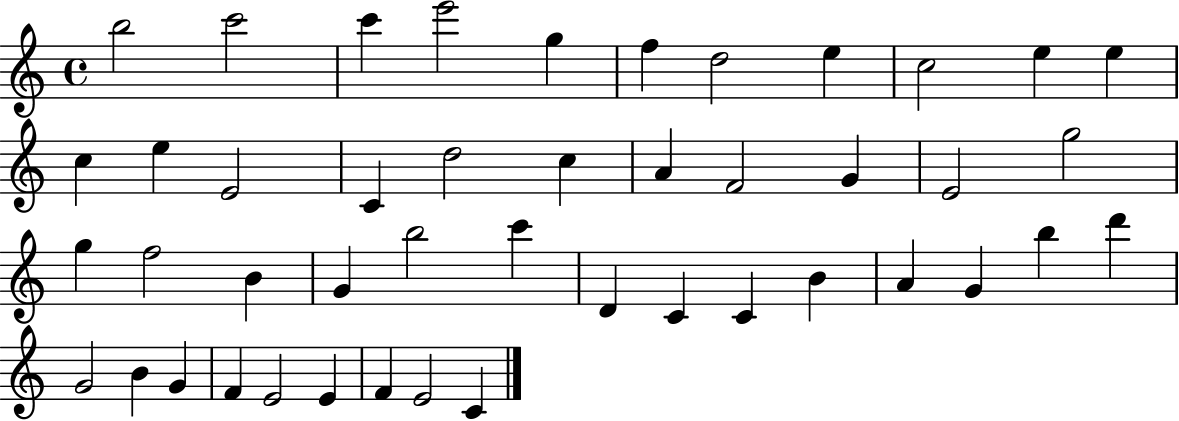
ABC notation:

X:1
T:
M:C
L:1/8
K:C
b4 c'4 | c'2 e'4 g2 | f2 d4 e2 | c4 e2 e2 |
c2 e2 E4 | C2 d4 c2 | A2 F4 G2 | E4 g4 |
g2 f4 B2 | G2 b4 c'2 | D2 C2 C2 B2 | A2 G2 b2 d'2 |
G4 B2 G2 | F2 E4 E2 | F2 E4 C2 |]